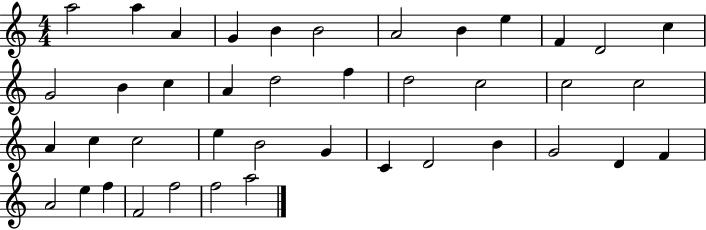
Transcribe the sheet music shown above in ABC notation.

X:1
T:
M:4/4
L:1/8
K:C
a4 a2 A2 | G2 B2 B4 | A4 B2 e2 | F2 D4 c2 |
G4 B2 c2 | A2 d4 f2 | d4 c4 | c4 c4 |
A2 c2 c4 | e2 B4 G2 | C2 D4 B2 | G4 D2 F2 |
A4 e2 f2 | F4 f4 | f4 a4 |]